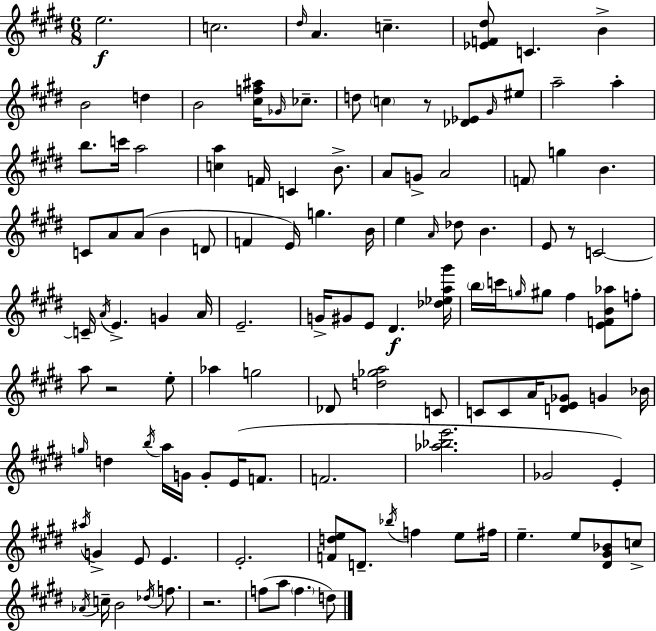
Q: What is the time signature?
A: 6/8